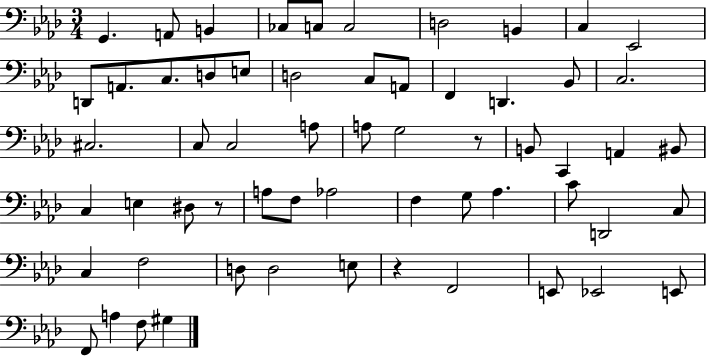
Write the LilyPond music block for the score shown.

{
  \clef bass
  \numericTimeSignature
  \time 3/4
  \key aes \major
  g,4. a,8 b,4 | ces8 c8 c2 | d2 b,4 | c4 ees,2 | \break d,8 a,8. c8. d8 e8 | d2 c8 a,8 | f,4 d,4. bes,8 | c2. | \break cis2. | c8 c2 a8 | a8 g2 r8 | b,8 c,4 a,4 bis,8 | \break c4 e4 dis8 r8 | a8 f8 aes2 | f4 g8 aes4. | c'8 d,2 c8 | \break c4 f2 | d8 d2 e8 | r4 f,2 | e,8 ees,2 e,8 | \break f,8 a4 f8 gis4 | \bar "|."
}